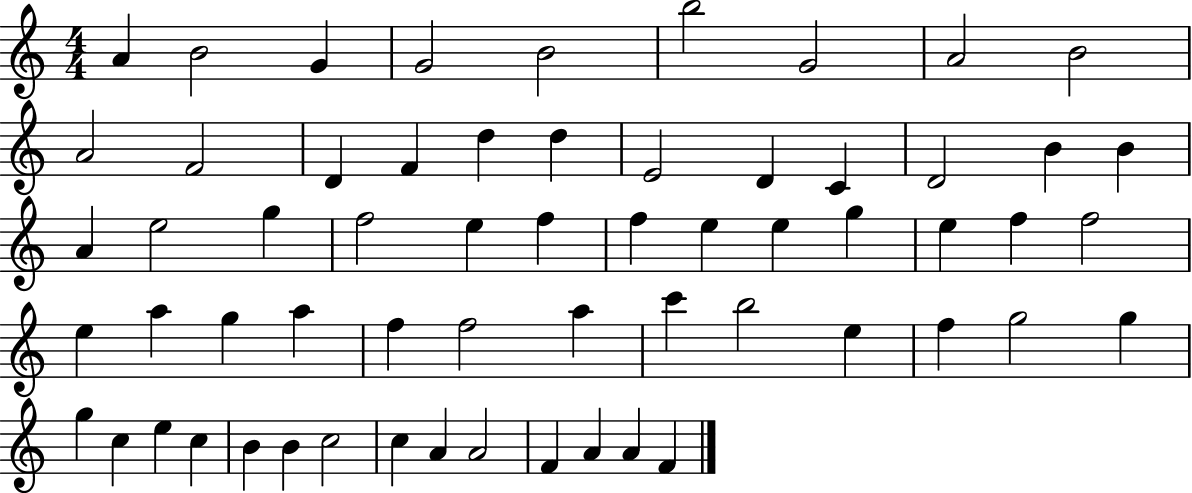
{
  \clef treble
  \numericTimeSignature
  \time 4/4
  \key c \major
  a'4 b'2 g'4 | g'2 b'2 | b''2 g'2 | a'2 b'2 | \break a'2 f'2 | d'4 f'4 d''4 d''4 | e'2 d'4 c'4 | d'2 b'4 b'4 | \break a'4 e''2 g''4 | f''2 e''4 f''4 | f''4 e''4 e''4 g''4 | e''4 f''4 f''2 | \break e''4 a''4 g''4 a''4 | f''4 f''2 a''4 | c'''4 b''2 e''4 | f''4 g''2 g''4 | \break g''4 c''4 e''4 c''4 | b'4 b'4 c''2 | c''4 a'4 a'2 | f'4 a'4 a'4 f'4 | \break \bar "|."
}